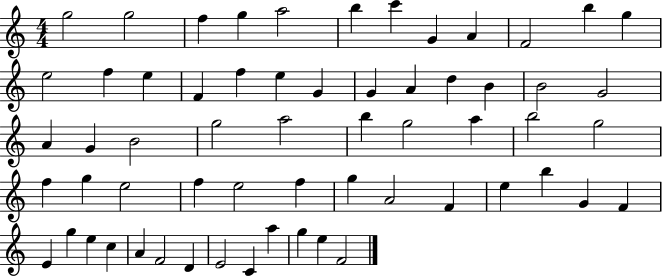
{
  \clef treble
  \numericTimeSignature
  \time 4/4
  \key c \major
  g''2 g''2 | f''4 g''4 a''2 | b''4 c'''4 g'4 a'4 | f'2 b''4 g''4 | \break e''2 f''4 e''4 | f'4 f''4 e''4 g'4 | g'4 a'4 d''4 b'4 | b'2 g'2 | \break a'4 g'4 b'2 | g''2 a''2 | b''4 g''2 a''4 | b''2 g''2 | \break f''4 g''4 e''2 | f''4 e''2 f''4 | g''4 a'2 f'4 | e''4 b''4 g'4 f'4 | \break e'4 g''4 e''4 c''4 | a'4 f'2 d'4 | e'2 c'4 a''4 | g''4 e''4 f'2 | \break \bar "|."
}